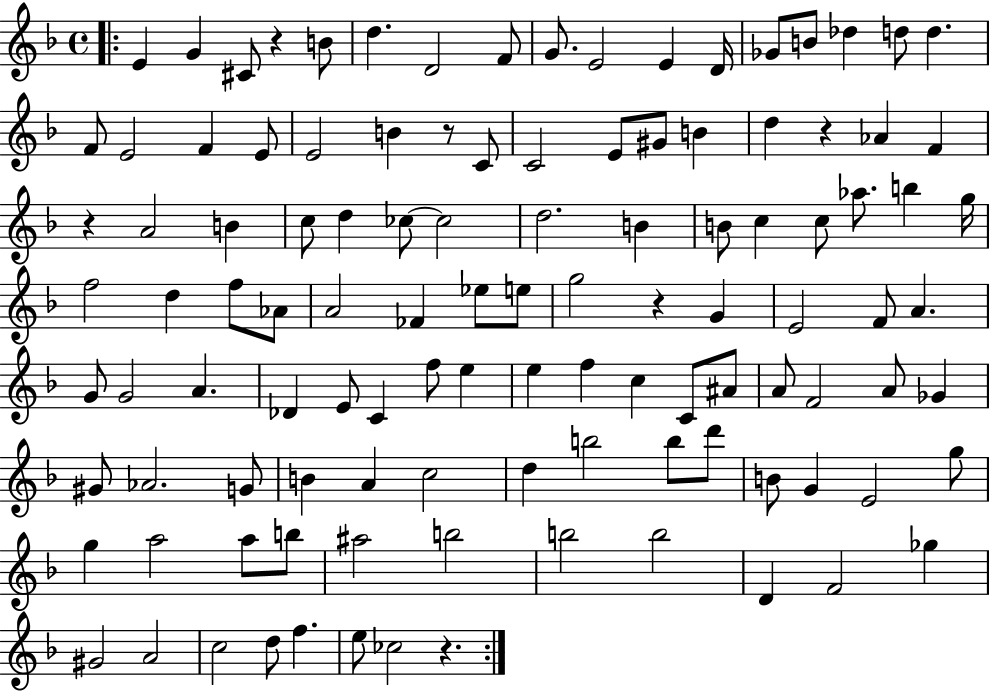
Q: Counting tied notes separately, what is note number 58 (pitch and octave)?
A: G4